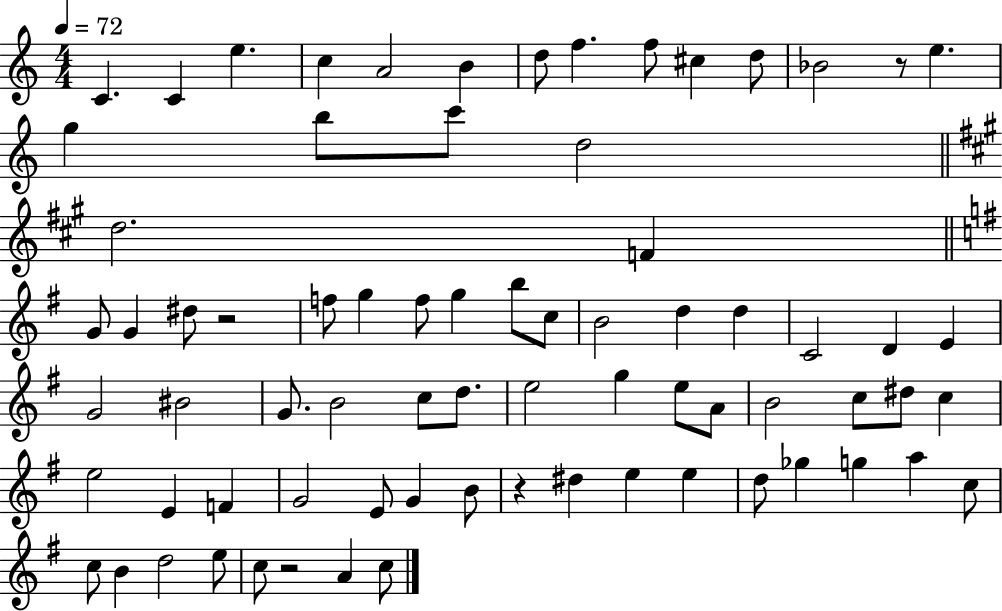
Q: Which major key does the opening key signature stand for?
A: C major